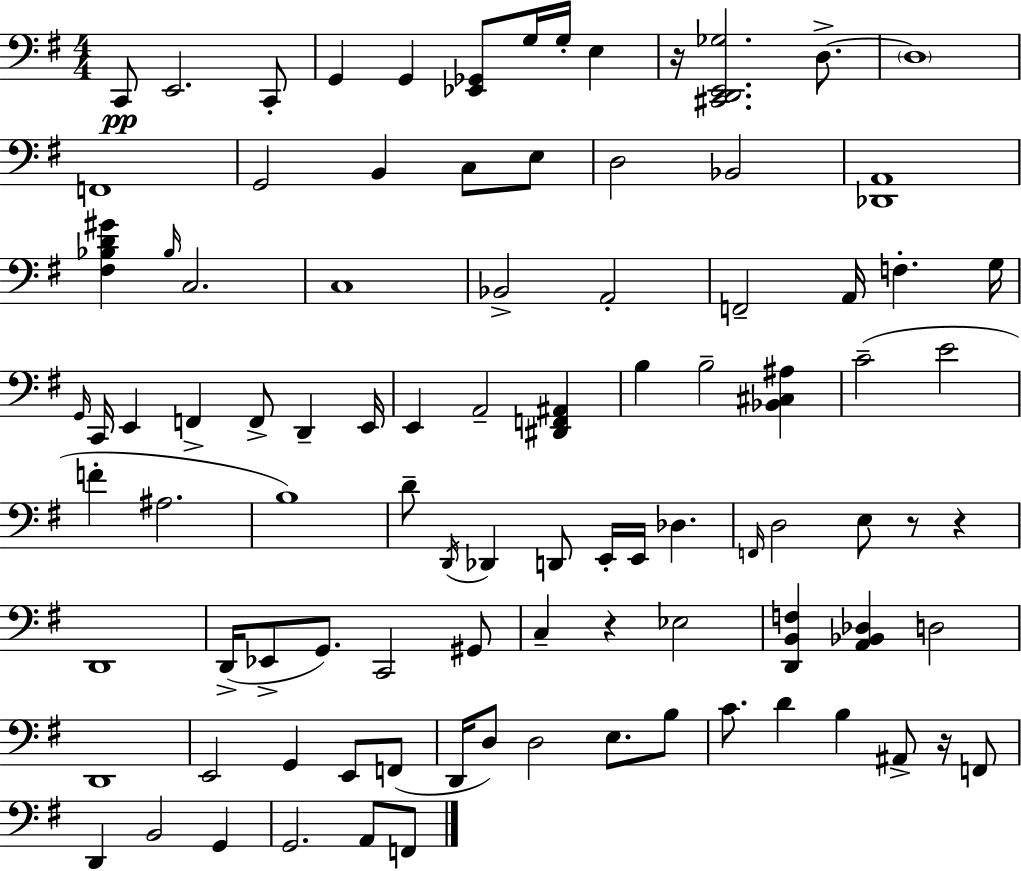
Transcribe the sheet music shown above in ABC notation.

X:1
T:
M:4/4
L:1/8
K:Em clef=bass
!pp!C,, E,,6 .C,, | G,,2 G,,2 [_E,,_G,,] =G,/2 .=G,/2 =E,2 | z/2 [^C,,D,,E,,_G,]6 !accent!D,3/2- | D,8 |
=F,,8 | G,,4 B,,2 C, E, | D,4 _B,,4 | [_D,,A,,]8 |
[F,_B,D^G]2 {_B,/2} C,6 | C,8 | !accent!_B,,4 .A,,4 | !tenuto!=F,,4 A,,/2 .=F,3 G,/2 |
{G,,/2} C,,/2 E,,2 !accent!=F,,2 !accent!=F,, !tenuto!D,,2 E,,/2 | E,,2 !tenuto!A,,4 [^D,,=F,,^A,,]2 | B,2 !tenuto!B,4 [_B,,^C,^A,]2 | (!tenuto!C4 E4 |
.=F2 ^A,6 | B,8) | !tenuto!D {/D,,/2} _D,,2 =D,, .E,,/2 E,,/2 _D,3 | {=F,,/2} D,4 E, z z2 |
D,,8 | (!accent!D,,/2 !accent!_E,, G,,3/2) C,,4 ^G,, | !tenuto!C,2 z2 _E,4 | [D,,B,,=F,]2 [A,,_B,,_D,]2 =D,4 |
D,,8 | E,,4 G,,2 E,, (=F,, | D,,/2 D,) D,4 E,3/2 B, | C3/2 D2 B,2 !accent!^A,, z/2 =F,, |
D,,2 B,,4 G,,2 | G,,6 A,, =F,, |]